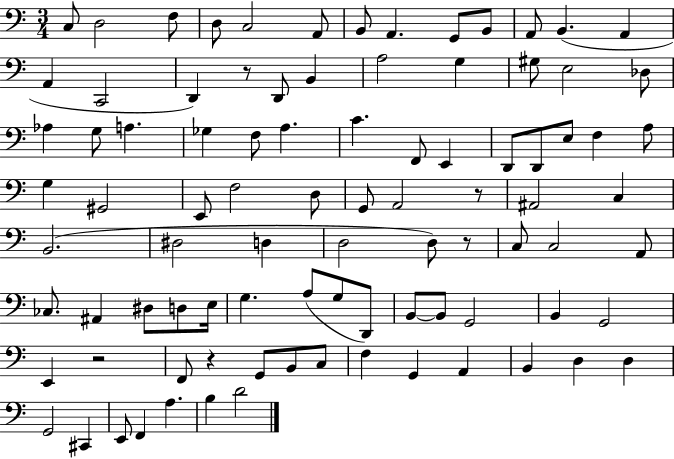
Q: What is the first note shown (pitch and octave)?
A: C3